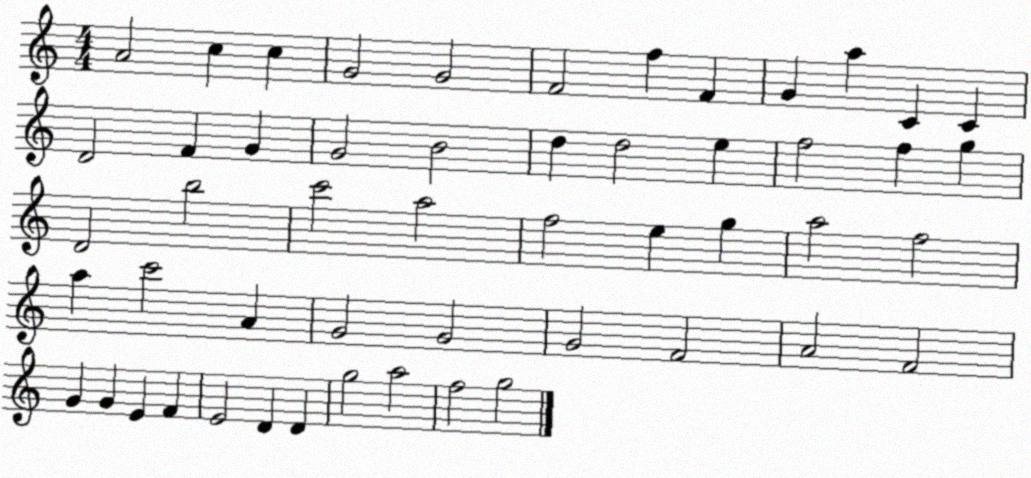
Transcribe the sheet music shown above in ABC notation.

X:1
T:
M:4/4
L:1/8
K:C
A4 c2 c2 | G4 G4 | F4 f2 F2 | G2 a2 C2 C2 |
D4 F2 G2 | G4 B4 | d2 d4 e2 | f4 f2 g2 |
D4 b4 | c'4 a4 | f4 e2 g2 | a4 f4 |
a2 c'4 A2 | G4 G4 | G4 F4 | A4 F4 |
G2 G2 E2 F2 | E4 D2 D2 | g4 a4 | f4 g4 |]